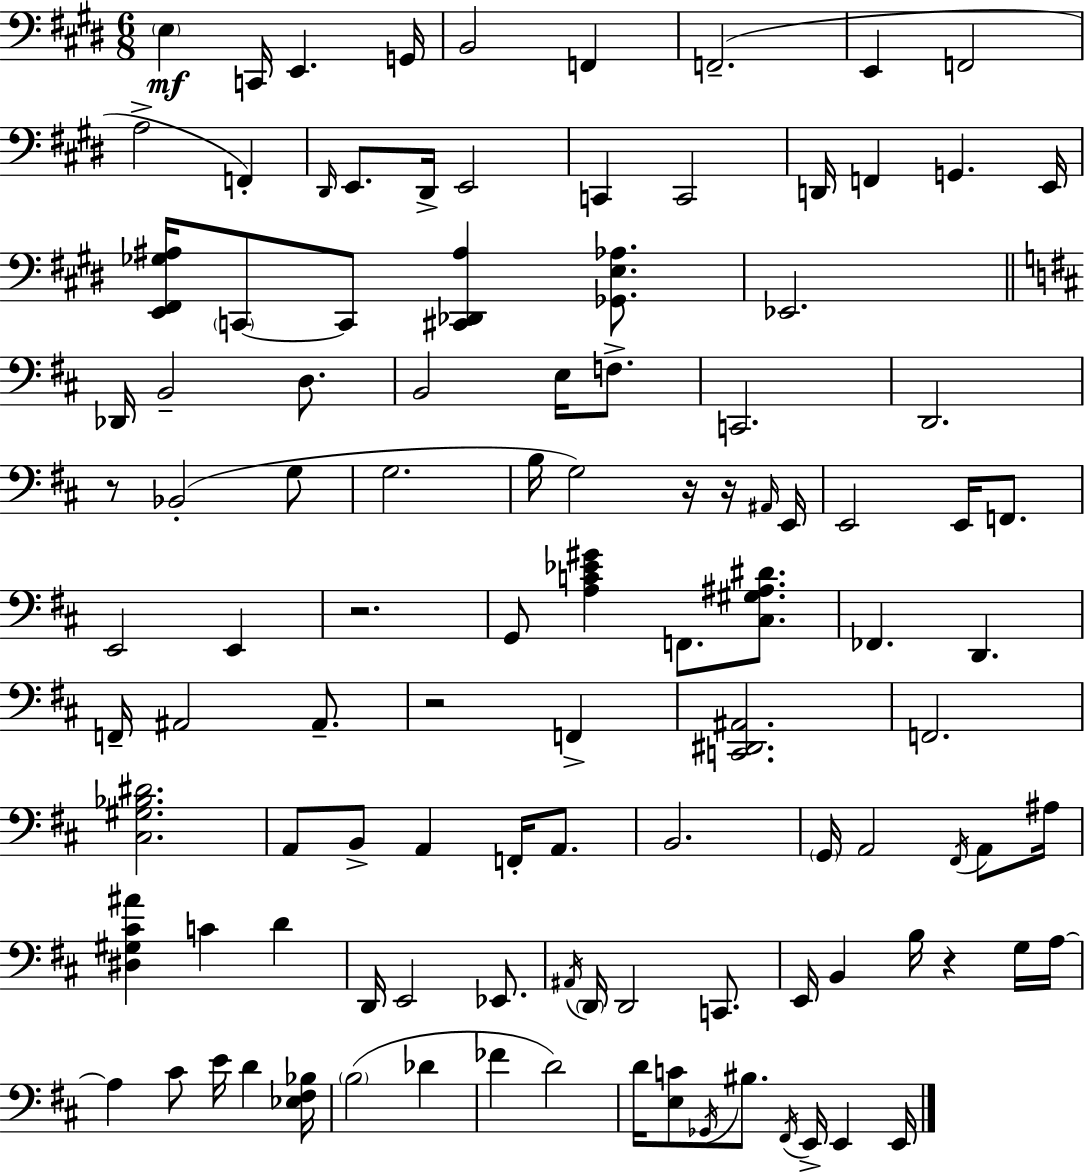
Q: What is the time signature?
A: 6/8